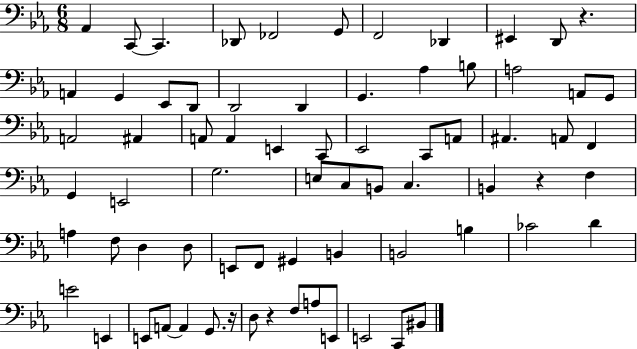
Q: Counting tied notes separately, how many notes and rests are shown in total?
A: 72